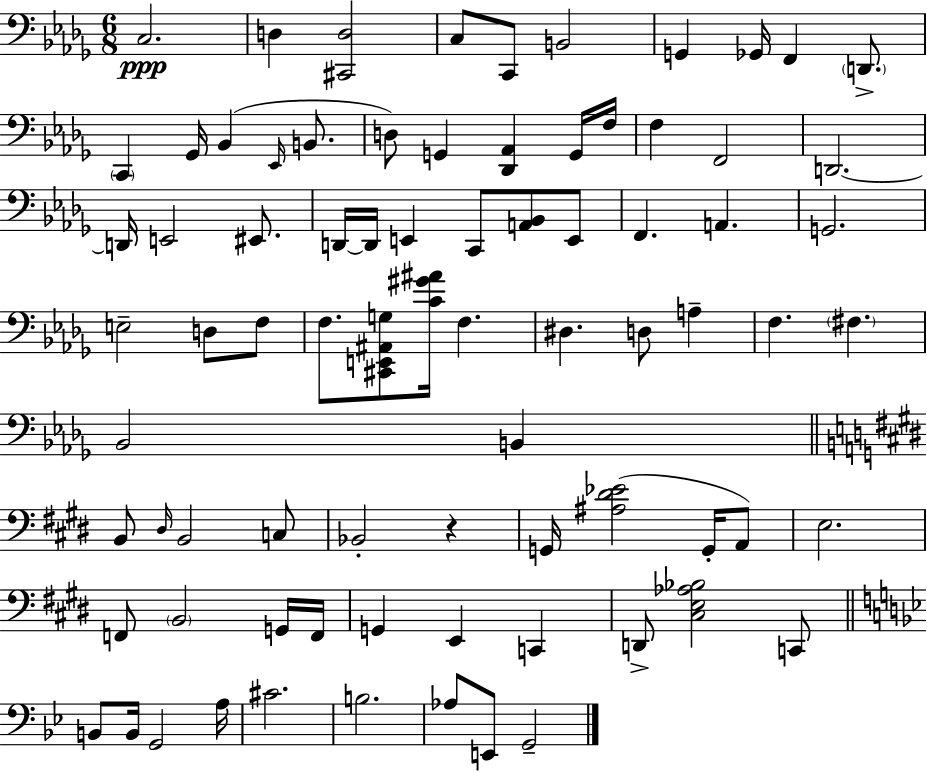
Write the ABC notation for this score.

X:1
T:
M:6/8
L:1/8
K:Bbm clef=bass
!ppp!C,6 | =D,2 [^C,,=D,]4 | C, C,, =B,,4 | =G,,2 _G,,/2 F,,2 !accent!=D,,3/2 |
C,,2 G,,/2 (B,,2 {E,,/2} =B,,3/2 | =D,) =G,,2 [_D,,A,,]2 =G,,/2 F,/2 | F,2 F,,4 | =D,,6- |
=D,,/2 =E,,4 ^E,,3/2 | =D,,/2- =D,,/2 =E,,2 C,, [=A,,B,,] =E,, | F,,3 =A,,3 | =G,,6 |
!tenuto!=E,4 =D, F, | F,3/2 [^C,,=E,,^A,,=G,] [=C^G^A]/2 F,3 | ^D,3 =D, !tenuto!=A,2 | F,3 ^F,3 |
B,,4 =B,,2 ||
K:E clef=bass
B,, {D,/2} B,,4 =C, | ._B,,4 z2 | =G,,/2 ([^A,D_E]4 .=G,,/2 =A,,) | E,6 |
=F,, B,,4 =G,,/2 =F,,/2 | =G,,2 E,,2 =C,,2 | !accent!=D,, [C,E,_A,_B,]4 =C,, ||
K:Gm clef=bass
=B,, =B,,/2 G,,4 A,/2 | ^C6 | =B,6 | _A, =E,, !tenuto!G,,4 |]